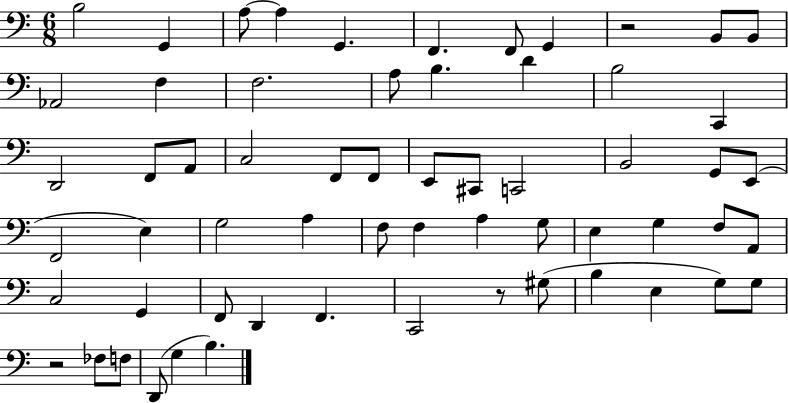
B3/h G2/q A3/e A3/q G2/q. F2/q. F2/e G2/q R/h B2/e B2/e Ab2/h F3/q F3/h. A3/e B3/q. D4/q B3/h C2/q D2/h F2/e A2/e C3/h F2/e F2/e E2/e C#2/e C2/h B2/h G2/e E2/e F2/h E3/q G3/h A3/q F3/e F3/q A3/q G3/e E3/q G3/q F3/e A2/e C3/h G2/q F2/e D2/q F2/q. C2/h R/e G#3/e B3/q E3/q G3/e G3/e R/h Fb3/e F3/e D2/e G3/q B3/q.